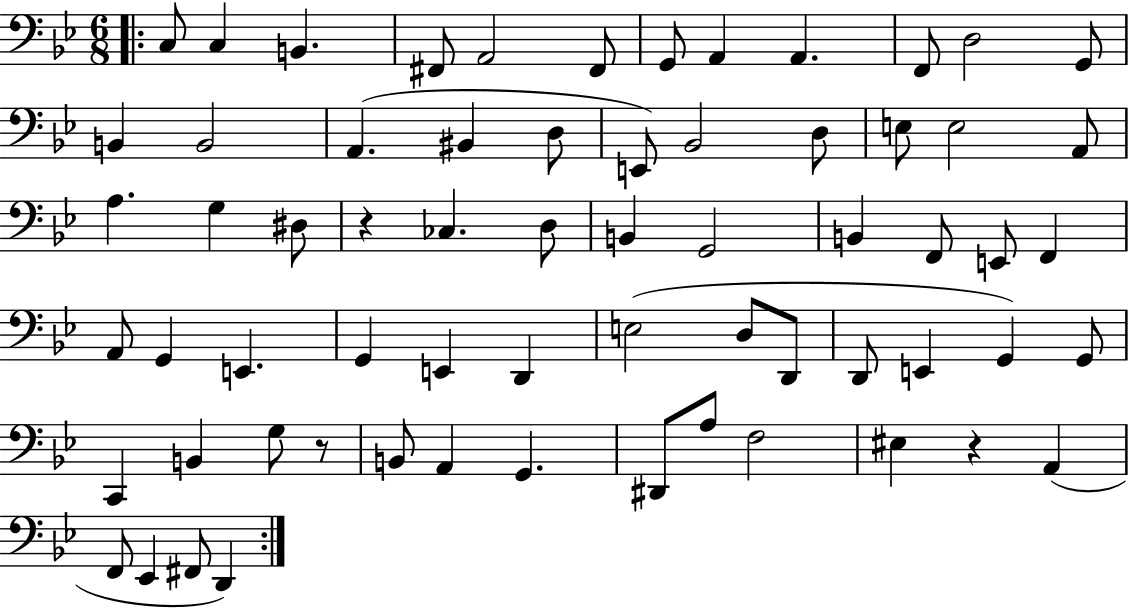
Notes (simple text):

C3/e C3/q B2/q. F#2/e A2/h F#2/e G2/e A2/q A2/q. F2/e D3/h G2/e B2/q B2/h A2/q. B#2/q D3/e E2/e Bb2/h D3/e E3/e E3/h A2/e A3/q. G3/q D#3/e R/q Cb3/q. D3/e B2/q G2/h B2/q F2/e E2/e F2/q A2/e G2/q E2/q. G2/q E2/q D2/q E3/h D3/e D2/e D2/e E2/q G2/q G2/e C2/q B2/q G3/e R/e B2/e A2/q G2/q. D#2/e A3/e F3/h E#3/q R/q A2/q F2/e Eb2/q F#2/e D2/q